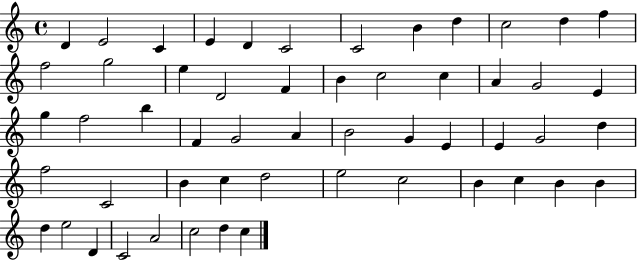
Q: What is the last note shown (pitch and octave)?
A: C5